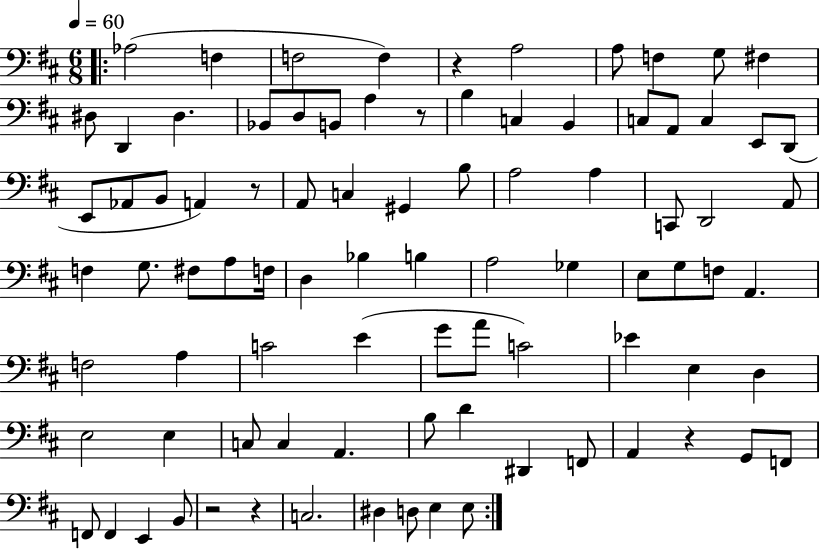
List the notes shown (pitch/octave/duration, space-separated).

Ab3/h F3/q F3/h F3/q R/q A3/h A3/e F3/q G3/e F#3/q D#3/e D2/q D#3/q. Bb2/e D3/e B2/e A3/q R/e B3/q C3/q B2/q C3/e A2/e C3/q E2/e D2/e E2/e Ab2/e B2/e A2/q R/e A2/e C3/q G#2/q B3/e A3/h A3/q C2/e D2/h A2/e F3/q G3/e. F#3/e A3/e F3/s D3/q Bb3/q B3/q A3/h Gb3/q E3/e G3/e F3/e A2/q. F3/h A3/q C4/h E4/q G4/e A4/e C4/h Eb4/q E3/q D3/q E3/h E3/q C3/e C3/q A2/q. B3/e D4/q D#2/q F2/e A2/q R/q G2/e F2/e F2/e F2/q E2/q B2/e R/h R/q C3/h. D#3/q D3/e E3/q E3/e